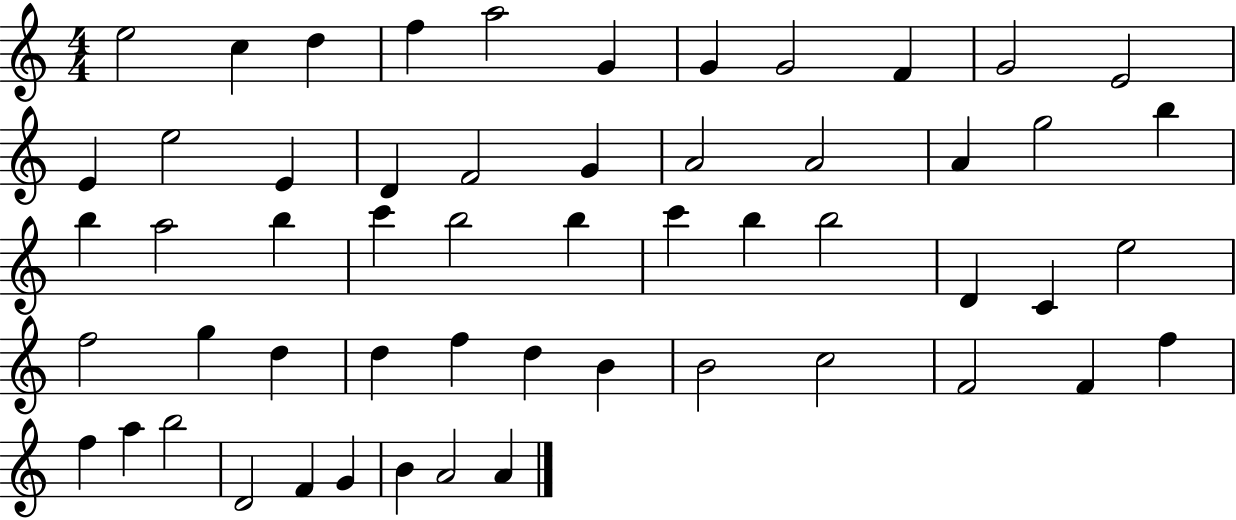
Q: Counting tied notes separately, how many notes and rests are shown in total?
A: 55